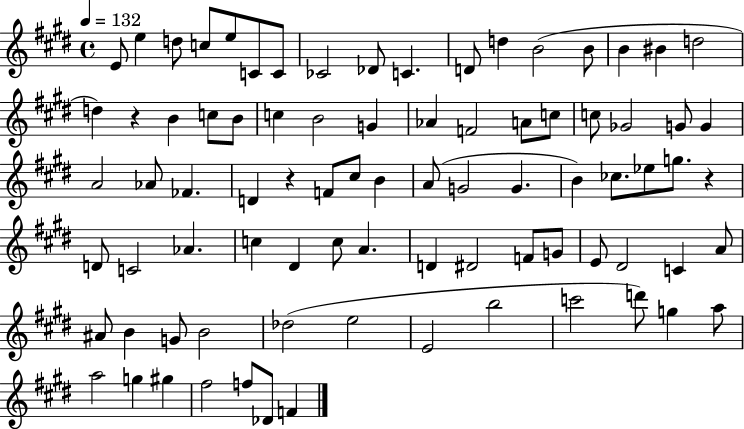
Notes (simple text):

E4/e E5/q D5/e C5/e E5/e C4/e C4/e Cb4/h Db4/e C4/q. D4/e D5/q B4/h B4/e B4/q B#4/q D5/h D5/q R/q B4/q C5/e B4/e C5/q B4/h G4/q Ab4/q F4/h A4/e C5/e C5/e Gb4/h G4/e G4/q A4/h Ab4/e Fb4/q. D4/q R/q F4/e C#5/e B4/q A4/e G4/h G4/q. B4/q Cb5/e. Eb5/e G5/e. R/q D4/e C4/h Ab4/q. C5/q D#4/q C5/e A4/q. D4/q D#4/h F4/e G4/e E4/e D#4/h C4/q A4/e A#4/e B4/q G4/e B4/h Db5/h E5/h E4/h B5/h C6/h D6/e G5/q A5/e A5/h G5/q G#5/q F#5/h F5/e Db4/e F4/q